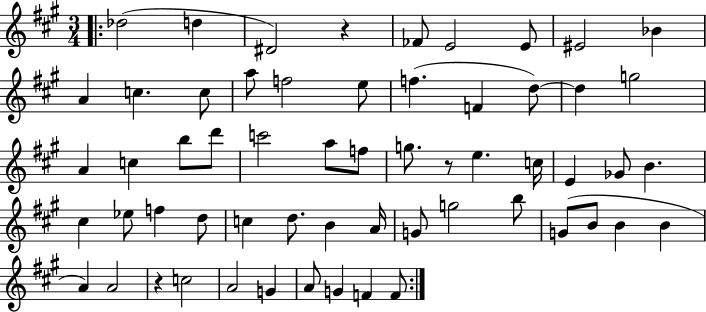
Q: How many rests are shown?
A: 3